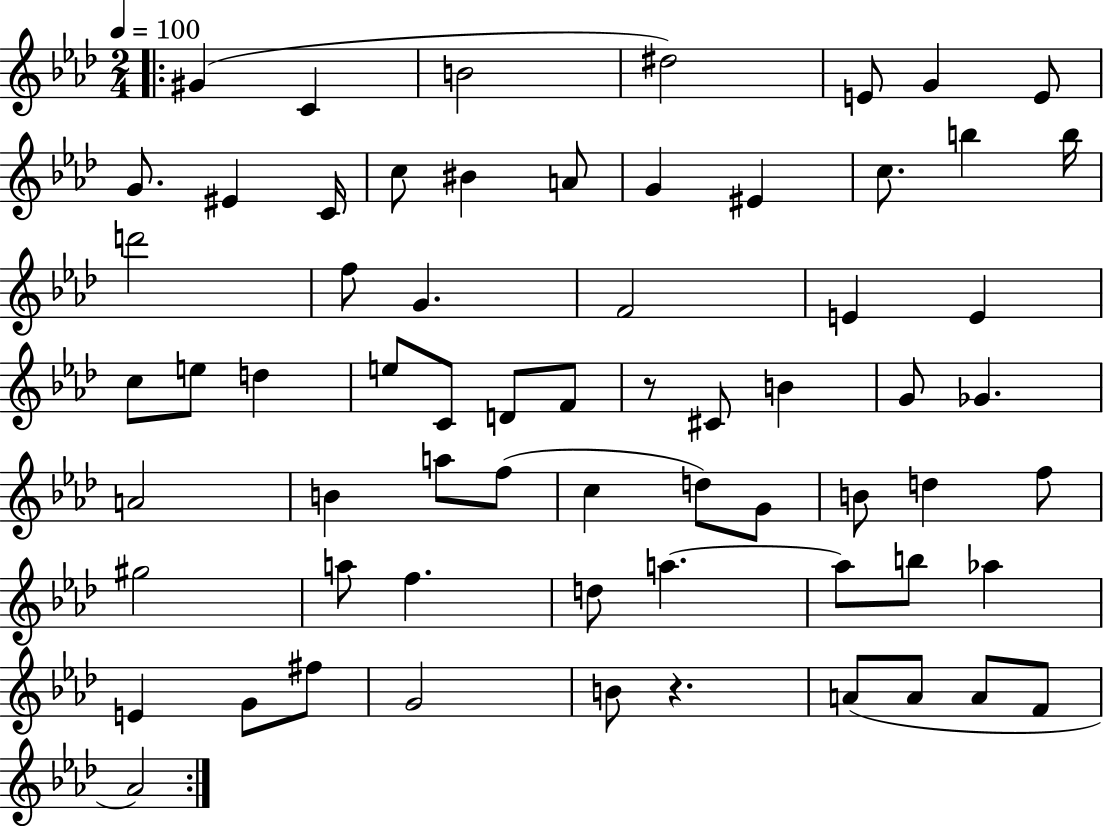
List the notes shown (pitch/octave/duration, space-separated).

G#4/q C4/q B4/h D#5/h E4/e G4/q E4/e G4/e. E#4/q C4/s C5/e B#4/q A4/e G4/q E#4/q C5/e. B5/q B5/s D6/h F5/e G4/q. F4/h E4/q E4/q C5/e E5/e D5/q E5/e C4/e D4/e F4/e R/e C#4/e B4/q G4/e Gb4/q. A4/h B4/q A5/e F5/e C5/q D5/e G4/e B4/e D5/q F5/e G#5/h A5/e F5/q. D5/e A5/q. A5/e B5/e Ab5/q E4/q G4/e F#5/e G4/h B4/e R/q. A4/e A4/e A4/e F4/e Ab4/h